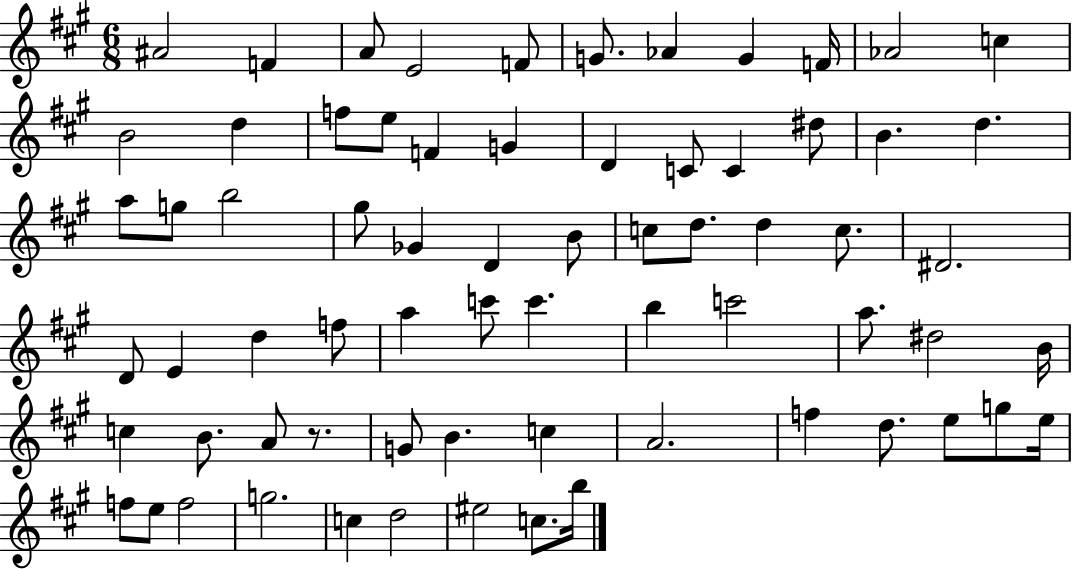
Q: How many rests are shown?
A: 1